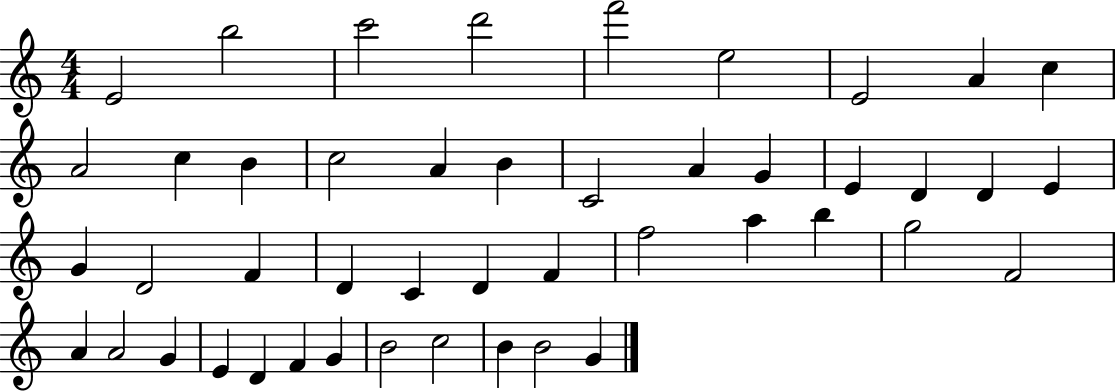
E4/h B5/h C6/h D6/h F6/h E5/h E4/h A4/q C5/q A4/h C5/q B4/q C5/h A4/q B4/q C4/h A4/q G4/q E4/q D4/q D4/q E4/q G4/q D4/h F4/q D4/q C4/q D4/q F4/q F5/h A5/q B5/q G5/h F4/h A4/q A4/h G4/q E4/q D4/q F4/q G4/q B4/h C5/h B4/q B4/h G4/q